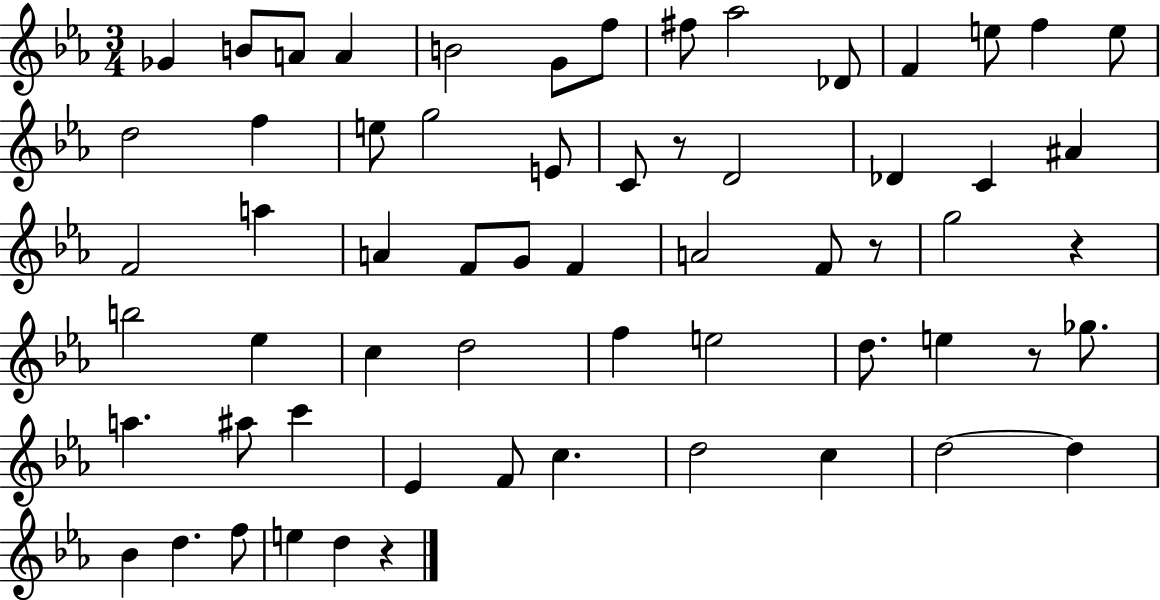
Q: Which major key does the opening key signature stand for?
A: Eb major